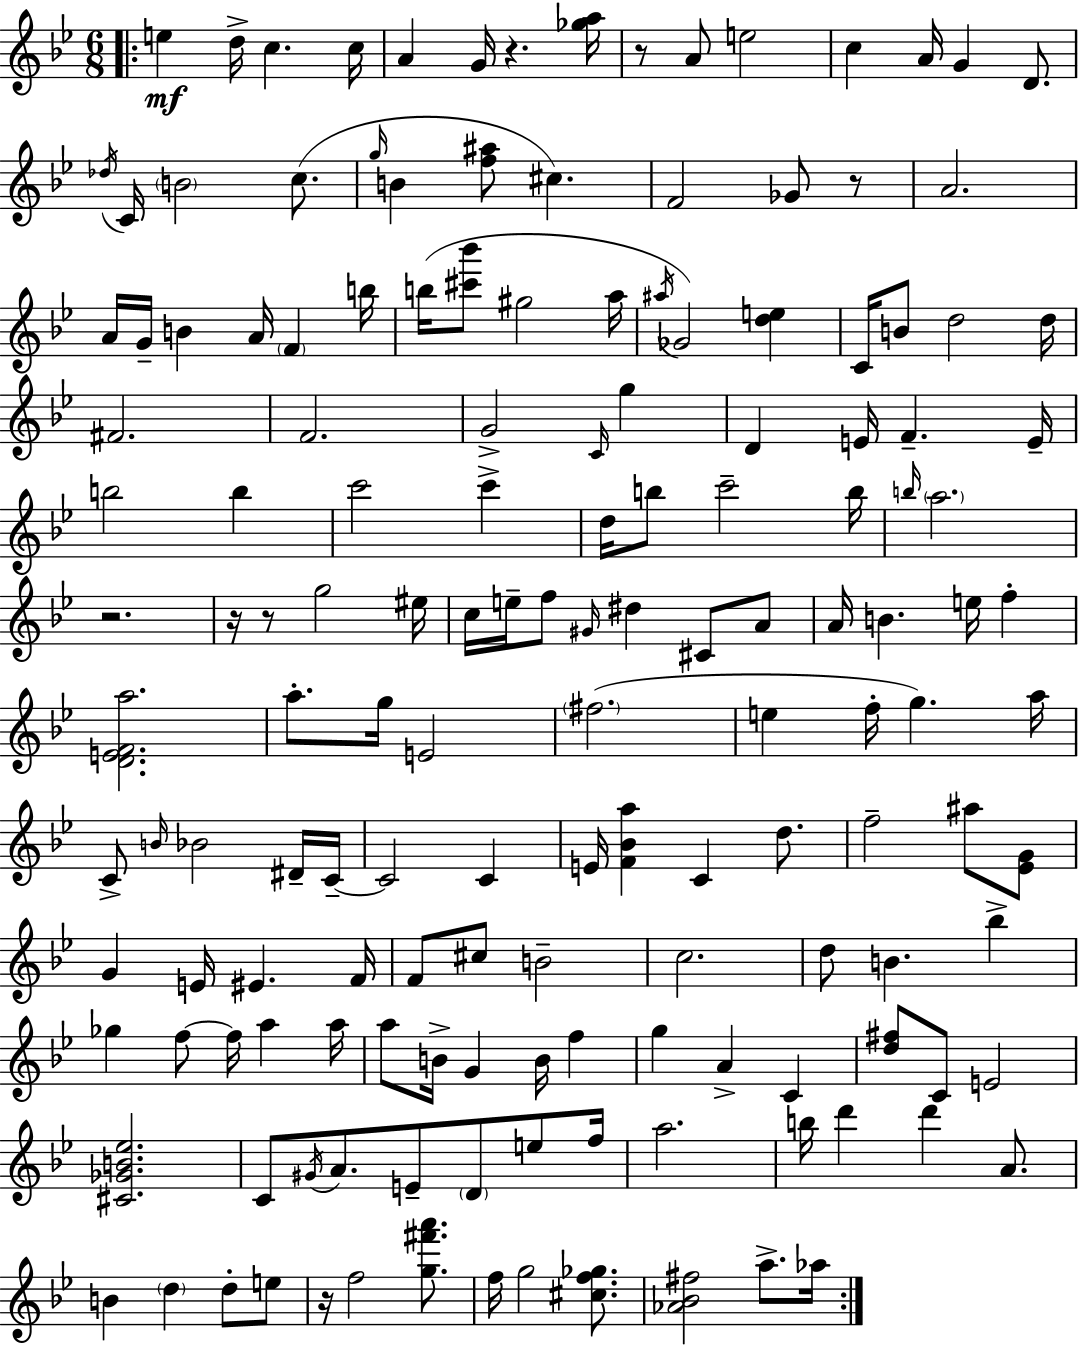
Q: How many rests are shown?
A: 7